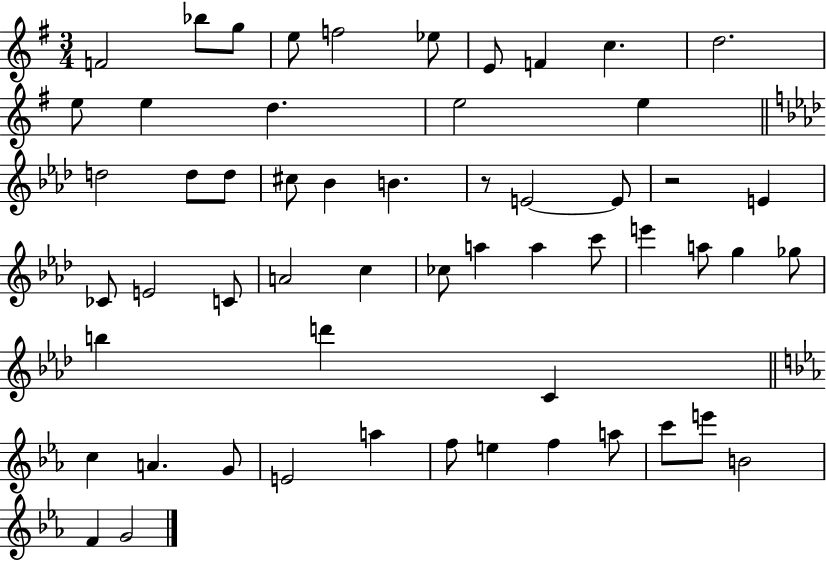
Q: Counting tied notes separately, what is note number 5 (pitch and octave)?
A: F5